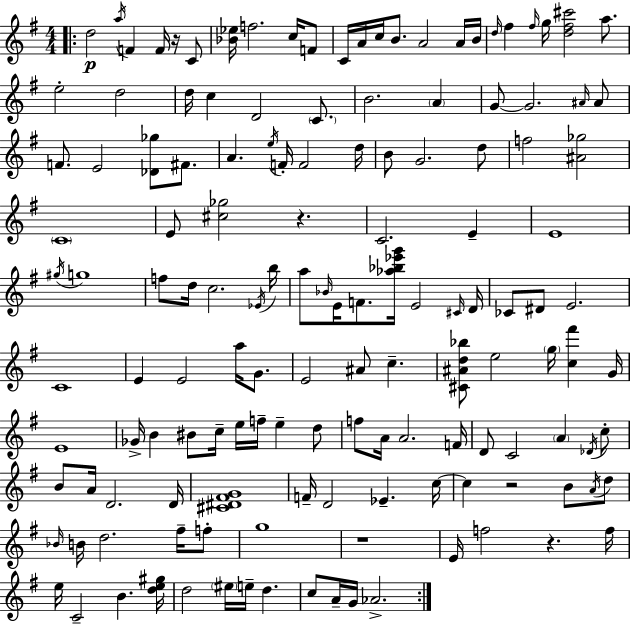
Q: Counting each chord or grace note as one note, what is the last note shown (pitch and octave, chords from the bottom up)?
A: Ab4